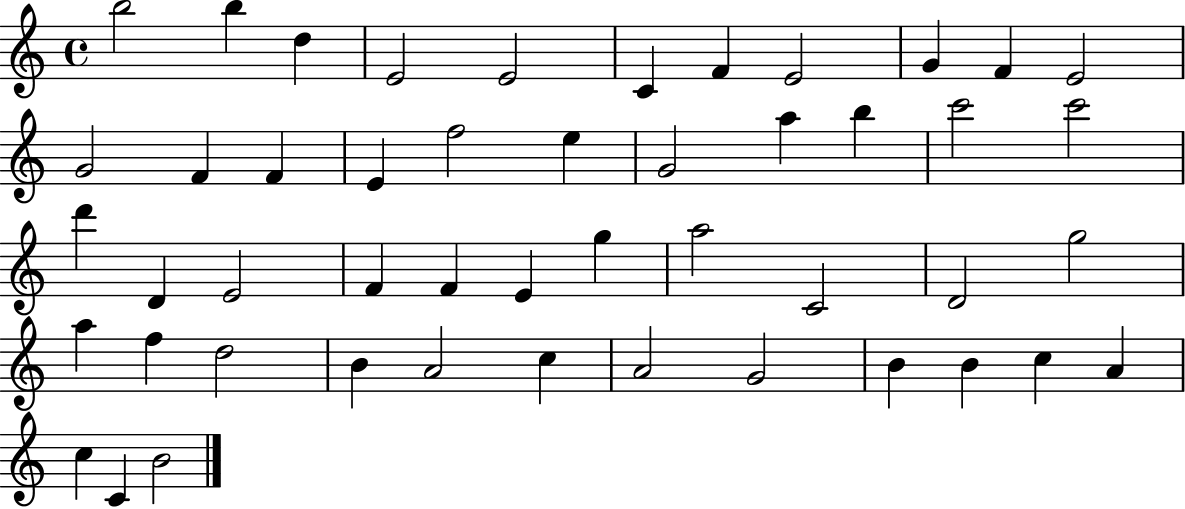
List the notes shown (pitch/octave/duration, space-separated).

B5/h B5/q D5/q E4/h E4/h C4/q F4/q E4/h G4/q F4/q E4/h G4/h F4/q F4/q E4/q F5/h E5/q G4/h A5/q B5/q C6/h C6/h D6/q D4/q E4/h F4/q F4/q E4/q G5/q A5/h C4/h D4/h G5/h A5/q F5/q D5/h B4/q A4/h C5/q A4/h G4/h B4/q B4/q C5/q A4/q C5/q C4/q B4/h